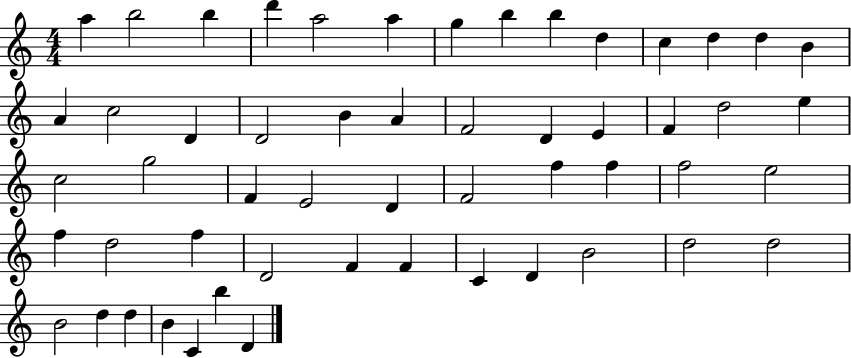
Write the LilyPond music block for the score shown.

{
  \clef treble
  \numericTimeSignature
  \time 4/4
  \key c \major
  a''4 b''2 b''4 | d'''4 a''2 a''4 | g''4 b''4 b''4 d''4 | c''4 d''4 d''4 b'4 | \break a'4 c''2 d'4 | d'2 b'4 a'4 | f'2 d'4 e'4 | f'4 d''2 e''4 | \break c''2 g''2 | f'4 e'2 d'4 | f'2 f''4 f''4 | f''2 e''2 | \break f''4 d''2 f''4 | d'2 f'4 f'4 | c'4 d'4 b'2 | d''2 d''2 | \break b'2 d''4 d''4 | b'4 c'4 b''4 d'4 | \bar "|."
}